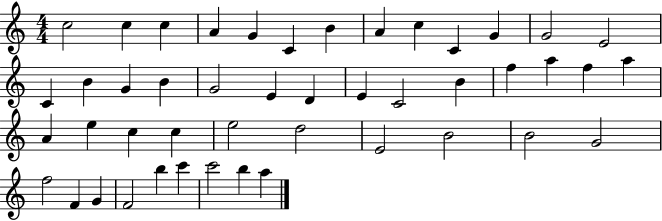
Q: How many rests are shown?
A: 0